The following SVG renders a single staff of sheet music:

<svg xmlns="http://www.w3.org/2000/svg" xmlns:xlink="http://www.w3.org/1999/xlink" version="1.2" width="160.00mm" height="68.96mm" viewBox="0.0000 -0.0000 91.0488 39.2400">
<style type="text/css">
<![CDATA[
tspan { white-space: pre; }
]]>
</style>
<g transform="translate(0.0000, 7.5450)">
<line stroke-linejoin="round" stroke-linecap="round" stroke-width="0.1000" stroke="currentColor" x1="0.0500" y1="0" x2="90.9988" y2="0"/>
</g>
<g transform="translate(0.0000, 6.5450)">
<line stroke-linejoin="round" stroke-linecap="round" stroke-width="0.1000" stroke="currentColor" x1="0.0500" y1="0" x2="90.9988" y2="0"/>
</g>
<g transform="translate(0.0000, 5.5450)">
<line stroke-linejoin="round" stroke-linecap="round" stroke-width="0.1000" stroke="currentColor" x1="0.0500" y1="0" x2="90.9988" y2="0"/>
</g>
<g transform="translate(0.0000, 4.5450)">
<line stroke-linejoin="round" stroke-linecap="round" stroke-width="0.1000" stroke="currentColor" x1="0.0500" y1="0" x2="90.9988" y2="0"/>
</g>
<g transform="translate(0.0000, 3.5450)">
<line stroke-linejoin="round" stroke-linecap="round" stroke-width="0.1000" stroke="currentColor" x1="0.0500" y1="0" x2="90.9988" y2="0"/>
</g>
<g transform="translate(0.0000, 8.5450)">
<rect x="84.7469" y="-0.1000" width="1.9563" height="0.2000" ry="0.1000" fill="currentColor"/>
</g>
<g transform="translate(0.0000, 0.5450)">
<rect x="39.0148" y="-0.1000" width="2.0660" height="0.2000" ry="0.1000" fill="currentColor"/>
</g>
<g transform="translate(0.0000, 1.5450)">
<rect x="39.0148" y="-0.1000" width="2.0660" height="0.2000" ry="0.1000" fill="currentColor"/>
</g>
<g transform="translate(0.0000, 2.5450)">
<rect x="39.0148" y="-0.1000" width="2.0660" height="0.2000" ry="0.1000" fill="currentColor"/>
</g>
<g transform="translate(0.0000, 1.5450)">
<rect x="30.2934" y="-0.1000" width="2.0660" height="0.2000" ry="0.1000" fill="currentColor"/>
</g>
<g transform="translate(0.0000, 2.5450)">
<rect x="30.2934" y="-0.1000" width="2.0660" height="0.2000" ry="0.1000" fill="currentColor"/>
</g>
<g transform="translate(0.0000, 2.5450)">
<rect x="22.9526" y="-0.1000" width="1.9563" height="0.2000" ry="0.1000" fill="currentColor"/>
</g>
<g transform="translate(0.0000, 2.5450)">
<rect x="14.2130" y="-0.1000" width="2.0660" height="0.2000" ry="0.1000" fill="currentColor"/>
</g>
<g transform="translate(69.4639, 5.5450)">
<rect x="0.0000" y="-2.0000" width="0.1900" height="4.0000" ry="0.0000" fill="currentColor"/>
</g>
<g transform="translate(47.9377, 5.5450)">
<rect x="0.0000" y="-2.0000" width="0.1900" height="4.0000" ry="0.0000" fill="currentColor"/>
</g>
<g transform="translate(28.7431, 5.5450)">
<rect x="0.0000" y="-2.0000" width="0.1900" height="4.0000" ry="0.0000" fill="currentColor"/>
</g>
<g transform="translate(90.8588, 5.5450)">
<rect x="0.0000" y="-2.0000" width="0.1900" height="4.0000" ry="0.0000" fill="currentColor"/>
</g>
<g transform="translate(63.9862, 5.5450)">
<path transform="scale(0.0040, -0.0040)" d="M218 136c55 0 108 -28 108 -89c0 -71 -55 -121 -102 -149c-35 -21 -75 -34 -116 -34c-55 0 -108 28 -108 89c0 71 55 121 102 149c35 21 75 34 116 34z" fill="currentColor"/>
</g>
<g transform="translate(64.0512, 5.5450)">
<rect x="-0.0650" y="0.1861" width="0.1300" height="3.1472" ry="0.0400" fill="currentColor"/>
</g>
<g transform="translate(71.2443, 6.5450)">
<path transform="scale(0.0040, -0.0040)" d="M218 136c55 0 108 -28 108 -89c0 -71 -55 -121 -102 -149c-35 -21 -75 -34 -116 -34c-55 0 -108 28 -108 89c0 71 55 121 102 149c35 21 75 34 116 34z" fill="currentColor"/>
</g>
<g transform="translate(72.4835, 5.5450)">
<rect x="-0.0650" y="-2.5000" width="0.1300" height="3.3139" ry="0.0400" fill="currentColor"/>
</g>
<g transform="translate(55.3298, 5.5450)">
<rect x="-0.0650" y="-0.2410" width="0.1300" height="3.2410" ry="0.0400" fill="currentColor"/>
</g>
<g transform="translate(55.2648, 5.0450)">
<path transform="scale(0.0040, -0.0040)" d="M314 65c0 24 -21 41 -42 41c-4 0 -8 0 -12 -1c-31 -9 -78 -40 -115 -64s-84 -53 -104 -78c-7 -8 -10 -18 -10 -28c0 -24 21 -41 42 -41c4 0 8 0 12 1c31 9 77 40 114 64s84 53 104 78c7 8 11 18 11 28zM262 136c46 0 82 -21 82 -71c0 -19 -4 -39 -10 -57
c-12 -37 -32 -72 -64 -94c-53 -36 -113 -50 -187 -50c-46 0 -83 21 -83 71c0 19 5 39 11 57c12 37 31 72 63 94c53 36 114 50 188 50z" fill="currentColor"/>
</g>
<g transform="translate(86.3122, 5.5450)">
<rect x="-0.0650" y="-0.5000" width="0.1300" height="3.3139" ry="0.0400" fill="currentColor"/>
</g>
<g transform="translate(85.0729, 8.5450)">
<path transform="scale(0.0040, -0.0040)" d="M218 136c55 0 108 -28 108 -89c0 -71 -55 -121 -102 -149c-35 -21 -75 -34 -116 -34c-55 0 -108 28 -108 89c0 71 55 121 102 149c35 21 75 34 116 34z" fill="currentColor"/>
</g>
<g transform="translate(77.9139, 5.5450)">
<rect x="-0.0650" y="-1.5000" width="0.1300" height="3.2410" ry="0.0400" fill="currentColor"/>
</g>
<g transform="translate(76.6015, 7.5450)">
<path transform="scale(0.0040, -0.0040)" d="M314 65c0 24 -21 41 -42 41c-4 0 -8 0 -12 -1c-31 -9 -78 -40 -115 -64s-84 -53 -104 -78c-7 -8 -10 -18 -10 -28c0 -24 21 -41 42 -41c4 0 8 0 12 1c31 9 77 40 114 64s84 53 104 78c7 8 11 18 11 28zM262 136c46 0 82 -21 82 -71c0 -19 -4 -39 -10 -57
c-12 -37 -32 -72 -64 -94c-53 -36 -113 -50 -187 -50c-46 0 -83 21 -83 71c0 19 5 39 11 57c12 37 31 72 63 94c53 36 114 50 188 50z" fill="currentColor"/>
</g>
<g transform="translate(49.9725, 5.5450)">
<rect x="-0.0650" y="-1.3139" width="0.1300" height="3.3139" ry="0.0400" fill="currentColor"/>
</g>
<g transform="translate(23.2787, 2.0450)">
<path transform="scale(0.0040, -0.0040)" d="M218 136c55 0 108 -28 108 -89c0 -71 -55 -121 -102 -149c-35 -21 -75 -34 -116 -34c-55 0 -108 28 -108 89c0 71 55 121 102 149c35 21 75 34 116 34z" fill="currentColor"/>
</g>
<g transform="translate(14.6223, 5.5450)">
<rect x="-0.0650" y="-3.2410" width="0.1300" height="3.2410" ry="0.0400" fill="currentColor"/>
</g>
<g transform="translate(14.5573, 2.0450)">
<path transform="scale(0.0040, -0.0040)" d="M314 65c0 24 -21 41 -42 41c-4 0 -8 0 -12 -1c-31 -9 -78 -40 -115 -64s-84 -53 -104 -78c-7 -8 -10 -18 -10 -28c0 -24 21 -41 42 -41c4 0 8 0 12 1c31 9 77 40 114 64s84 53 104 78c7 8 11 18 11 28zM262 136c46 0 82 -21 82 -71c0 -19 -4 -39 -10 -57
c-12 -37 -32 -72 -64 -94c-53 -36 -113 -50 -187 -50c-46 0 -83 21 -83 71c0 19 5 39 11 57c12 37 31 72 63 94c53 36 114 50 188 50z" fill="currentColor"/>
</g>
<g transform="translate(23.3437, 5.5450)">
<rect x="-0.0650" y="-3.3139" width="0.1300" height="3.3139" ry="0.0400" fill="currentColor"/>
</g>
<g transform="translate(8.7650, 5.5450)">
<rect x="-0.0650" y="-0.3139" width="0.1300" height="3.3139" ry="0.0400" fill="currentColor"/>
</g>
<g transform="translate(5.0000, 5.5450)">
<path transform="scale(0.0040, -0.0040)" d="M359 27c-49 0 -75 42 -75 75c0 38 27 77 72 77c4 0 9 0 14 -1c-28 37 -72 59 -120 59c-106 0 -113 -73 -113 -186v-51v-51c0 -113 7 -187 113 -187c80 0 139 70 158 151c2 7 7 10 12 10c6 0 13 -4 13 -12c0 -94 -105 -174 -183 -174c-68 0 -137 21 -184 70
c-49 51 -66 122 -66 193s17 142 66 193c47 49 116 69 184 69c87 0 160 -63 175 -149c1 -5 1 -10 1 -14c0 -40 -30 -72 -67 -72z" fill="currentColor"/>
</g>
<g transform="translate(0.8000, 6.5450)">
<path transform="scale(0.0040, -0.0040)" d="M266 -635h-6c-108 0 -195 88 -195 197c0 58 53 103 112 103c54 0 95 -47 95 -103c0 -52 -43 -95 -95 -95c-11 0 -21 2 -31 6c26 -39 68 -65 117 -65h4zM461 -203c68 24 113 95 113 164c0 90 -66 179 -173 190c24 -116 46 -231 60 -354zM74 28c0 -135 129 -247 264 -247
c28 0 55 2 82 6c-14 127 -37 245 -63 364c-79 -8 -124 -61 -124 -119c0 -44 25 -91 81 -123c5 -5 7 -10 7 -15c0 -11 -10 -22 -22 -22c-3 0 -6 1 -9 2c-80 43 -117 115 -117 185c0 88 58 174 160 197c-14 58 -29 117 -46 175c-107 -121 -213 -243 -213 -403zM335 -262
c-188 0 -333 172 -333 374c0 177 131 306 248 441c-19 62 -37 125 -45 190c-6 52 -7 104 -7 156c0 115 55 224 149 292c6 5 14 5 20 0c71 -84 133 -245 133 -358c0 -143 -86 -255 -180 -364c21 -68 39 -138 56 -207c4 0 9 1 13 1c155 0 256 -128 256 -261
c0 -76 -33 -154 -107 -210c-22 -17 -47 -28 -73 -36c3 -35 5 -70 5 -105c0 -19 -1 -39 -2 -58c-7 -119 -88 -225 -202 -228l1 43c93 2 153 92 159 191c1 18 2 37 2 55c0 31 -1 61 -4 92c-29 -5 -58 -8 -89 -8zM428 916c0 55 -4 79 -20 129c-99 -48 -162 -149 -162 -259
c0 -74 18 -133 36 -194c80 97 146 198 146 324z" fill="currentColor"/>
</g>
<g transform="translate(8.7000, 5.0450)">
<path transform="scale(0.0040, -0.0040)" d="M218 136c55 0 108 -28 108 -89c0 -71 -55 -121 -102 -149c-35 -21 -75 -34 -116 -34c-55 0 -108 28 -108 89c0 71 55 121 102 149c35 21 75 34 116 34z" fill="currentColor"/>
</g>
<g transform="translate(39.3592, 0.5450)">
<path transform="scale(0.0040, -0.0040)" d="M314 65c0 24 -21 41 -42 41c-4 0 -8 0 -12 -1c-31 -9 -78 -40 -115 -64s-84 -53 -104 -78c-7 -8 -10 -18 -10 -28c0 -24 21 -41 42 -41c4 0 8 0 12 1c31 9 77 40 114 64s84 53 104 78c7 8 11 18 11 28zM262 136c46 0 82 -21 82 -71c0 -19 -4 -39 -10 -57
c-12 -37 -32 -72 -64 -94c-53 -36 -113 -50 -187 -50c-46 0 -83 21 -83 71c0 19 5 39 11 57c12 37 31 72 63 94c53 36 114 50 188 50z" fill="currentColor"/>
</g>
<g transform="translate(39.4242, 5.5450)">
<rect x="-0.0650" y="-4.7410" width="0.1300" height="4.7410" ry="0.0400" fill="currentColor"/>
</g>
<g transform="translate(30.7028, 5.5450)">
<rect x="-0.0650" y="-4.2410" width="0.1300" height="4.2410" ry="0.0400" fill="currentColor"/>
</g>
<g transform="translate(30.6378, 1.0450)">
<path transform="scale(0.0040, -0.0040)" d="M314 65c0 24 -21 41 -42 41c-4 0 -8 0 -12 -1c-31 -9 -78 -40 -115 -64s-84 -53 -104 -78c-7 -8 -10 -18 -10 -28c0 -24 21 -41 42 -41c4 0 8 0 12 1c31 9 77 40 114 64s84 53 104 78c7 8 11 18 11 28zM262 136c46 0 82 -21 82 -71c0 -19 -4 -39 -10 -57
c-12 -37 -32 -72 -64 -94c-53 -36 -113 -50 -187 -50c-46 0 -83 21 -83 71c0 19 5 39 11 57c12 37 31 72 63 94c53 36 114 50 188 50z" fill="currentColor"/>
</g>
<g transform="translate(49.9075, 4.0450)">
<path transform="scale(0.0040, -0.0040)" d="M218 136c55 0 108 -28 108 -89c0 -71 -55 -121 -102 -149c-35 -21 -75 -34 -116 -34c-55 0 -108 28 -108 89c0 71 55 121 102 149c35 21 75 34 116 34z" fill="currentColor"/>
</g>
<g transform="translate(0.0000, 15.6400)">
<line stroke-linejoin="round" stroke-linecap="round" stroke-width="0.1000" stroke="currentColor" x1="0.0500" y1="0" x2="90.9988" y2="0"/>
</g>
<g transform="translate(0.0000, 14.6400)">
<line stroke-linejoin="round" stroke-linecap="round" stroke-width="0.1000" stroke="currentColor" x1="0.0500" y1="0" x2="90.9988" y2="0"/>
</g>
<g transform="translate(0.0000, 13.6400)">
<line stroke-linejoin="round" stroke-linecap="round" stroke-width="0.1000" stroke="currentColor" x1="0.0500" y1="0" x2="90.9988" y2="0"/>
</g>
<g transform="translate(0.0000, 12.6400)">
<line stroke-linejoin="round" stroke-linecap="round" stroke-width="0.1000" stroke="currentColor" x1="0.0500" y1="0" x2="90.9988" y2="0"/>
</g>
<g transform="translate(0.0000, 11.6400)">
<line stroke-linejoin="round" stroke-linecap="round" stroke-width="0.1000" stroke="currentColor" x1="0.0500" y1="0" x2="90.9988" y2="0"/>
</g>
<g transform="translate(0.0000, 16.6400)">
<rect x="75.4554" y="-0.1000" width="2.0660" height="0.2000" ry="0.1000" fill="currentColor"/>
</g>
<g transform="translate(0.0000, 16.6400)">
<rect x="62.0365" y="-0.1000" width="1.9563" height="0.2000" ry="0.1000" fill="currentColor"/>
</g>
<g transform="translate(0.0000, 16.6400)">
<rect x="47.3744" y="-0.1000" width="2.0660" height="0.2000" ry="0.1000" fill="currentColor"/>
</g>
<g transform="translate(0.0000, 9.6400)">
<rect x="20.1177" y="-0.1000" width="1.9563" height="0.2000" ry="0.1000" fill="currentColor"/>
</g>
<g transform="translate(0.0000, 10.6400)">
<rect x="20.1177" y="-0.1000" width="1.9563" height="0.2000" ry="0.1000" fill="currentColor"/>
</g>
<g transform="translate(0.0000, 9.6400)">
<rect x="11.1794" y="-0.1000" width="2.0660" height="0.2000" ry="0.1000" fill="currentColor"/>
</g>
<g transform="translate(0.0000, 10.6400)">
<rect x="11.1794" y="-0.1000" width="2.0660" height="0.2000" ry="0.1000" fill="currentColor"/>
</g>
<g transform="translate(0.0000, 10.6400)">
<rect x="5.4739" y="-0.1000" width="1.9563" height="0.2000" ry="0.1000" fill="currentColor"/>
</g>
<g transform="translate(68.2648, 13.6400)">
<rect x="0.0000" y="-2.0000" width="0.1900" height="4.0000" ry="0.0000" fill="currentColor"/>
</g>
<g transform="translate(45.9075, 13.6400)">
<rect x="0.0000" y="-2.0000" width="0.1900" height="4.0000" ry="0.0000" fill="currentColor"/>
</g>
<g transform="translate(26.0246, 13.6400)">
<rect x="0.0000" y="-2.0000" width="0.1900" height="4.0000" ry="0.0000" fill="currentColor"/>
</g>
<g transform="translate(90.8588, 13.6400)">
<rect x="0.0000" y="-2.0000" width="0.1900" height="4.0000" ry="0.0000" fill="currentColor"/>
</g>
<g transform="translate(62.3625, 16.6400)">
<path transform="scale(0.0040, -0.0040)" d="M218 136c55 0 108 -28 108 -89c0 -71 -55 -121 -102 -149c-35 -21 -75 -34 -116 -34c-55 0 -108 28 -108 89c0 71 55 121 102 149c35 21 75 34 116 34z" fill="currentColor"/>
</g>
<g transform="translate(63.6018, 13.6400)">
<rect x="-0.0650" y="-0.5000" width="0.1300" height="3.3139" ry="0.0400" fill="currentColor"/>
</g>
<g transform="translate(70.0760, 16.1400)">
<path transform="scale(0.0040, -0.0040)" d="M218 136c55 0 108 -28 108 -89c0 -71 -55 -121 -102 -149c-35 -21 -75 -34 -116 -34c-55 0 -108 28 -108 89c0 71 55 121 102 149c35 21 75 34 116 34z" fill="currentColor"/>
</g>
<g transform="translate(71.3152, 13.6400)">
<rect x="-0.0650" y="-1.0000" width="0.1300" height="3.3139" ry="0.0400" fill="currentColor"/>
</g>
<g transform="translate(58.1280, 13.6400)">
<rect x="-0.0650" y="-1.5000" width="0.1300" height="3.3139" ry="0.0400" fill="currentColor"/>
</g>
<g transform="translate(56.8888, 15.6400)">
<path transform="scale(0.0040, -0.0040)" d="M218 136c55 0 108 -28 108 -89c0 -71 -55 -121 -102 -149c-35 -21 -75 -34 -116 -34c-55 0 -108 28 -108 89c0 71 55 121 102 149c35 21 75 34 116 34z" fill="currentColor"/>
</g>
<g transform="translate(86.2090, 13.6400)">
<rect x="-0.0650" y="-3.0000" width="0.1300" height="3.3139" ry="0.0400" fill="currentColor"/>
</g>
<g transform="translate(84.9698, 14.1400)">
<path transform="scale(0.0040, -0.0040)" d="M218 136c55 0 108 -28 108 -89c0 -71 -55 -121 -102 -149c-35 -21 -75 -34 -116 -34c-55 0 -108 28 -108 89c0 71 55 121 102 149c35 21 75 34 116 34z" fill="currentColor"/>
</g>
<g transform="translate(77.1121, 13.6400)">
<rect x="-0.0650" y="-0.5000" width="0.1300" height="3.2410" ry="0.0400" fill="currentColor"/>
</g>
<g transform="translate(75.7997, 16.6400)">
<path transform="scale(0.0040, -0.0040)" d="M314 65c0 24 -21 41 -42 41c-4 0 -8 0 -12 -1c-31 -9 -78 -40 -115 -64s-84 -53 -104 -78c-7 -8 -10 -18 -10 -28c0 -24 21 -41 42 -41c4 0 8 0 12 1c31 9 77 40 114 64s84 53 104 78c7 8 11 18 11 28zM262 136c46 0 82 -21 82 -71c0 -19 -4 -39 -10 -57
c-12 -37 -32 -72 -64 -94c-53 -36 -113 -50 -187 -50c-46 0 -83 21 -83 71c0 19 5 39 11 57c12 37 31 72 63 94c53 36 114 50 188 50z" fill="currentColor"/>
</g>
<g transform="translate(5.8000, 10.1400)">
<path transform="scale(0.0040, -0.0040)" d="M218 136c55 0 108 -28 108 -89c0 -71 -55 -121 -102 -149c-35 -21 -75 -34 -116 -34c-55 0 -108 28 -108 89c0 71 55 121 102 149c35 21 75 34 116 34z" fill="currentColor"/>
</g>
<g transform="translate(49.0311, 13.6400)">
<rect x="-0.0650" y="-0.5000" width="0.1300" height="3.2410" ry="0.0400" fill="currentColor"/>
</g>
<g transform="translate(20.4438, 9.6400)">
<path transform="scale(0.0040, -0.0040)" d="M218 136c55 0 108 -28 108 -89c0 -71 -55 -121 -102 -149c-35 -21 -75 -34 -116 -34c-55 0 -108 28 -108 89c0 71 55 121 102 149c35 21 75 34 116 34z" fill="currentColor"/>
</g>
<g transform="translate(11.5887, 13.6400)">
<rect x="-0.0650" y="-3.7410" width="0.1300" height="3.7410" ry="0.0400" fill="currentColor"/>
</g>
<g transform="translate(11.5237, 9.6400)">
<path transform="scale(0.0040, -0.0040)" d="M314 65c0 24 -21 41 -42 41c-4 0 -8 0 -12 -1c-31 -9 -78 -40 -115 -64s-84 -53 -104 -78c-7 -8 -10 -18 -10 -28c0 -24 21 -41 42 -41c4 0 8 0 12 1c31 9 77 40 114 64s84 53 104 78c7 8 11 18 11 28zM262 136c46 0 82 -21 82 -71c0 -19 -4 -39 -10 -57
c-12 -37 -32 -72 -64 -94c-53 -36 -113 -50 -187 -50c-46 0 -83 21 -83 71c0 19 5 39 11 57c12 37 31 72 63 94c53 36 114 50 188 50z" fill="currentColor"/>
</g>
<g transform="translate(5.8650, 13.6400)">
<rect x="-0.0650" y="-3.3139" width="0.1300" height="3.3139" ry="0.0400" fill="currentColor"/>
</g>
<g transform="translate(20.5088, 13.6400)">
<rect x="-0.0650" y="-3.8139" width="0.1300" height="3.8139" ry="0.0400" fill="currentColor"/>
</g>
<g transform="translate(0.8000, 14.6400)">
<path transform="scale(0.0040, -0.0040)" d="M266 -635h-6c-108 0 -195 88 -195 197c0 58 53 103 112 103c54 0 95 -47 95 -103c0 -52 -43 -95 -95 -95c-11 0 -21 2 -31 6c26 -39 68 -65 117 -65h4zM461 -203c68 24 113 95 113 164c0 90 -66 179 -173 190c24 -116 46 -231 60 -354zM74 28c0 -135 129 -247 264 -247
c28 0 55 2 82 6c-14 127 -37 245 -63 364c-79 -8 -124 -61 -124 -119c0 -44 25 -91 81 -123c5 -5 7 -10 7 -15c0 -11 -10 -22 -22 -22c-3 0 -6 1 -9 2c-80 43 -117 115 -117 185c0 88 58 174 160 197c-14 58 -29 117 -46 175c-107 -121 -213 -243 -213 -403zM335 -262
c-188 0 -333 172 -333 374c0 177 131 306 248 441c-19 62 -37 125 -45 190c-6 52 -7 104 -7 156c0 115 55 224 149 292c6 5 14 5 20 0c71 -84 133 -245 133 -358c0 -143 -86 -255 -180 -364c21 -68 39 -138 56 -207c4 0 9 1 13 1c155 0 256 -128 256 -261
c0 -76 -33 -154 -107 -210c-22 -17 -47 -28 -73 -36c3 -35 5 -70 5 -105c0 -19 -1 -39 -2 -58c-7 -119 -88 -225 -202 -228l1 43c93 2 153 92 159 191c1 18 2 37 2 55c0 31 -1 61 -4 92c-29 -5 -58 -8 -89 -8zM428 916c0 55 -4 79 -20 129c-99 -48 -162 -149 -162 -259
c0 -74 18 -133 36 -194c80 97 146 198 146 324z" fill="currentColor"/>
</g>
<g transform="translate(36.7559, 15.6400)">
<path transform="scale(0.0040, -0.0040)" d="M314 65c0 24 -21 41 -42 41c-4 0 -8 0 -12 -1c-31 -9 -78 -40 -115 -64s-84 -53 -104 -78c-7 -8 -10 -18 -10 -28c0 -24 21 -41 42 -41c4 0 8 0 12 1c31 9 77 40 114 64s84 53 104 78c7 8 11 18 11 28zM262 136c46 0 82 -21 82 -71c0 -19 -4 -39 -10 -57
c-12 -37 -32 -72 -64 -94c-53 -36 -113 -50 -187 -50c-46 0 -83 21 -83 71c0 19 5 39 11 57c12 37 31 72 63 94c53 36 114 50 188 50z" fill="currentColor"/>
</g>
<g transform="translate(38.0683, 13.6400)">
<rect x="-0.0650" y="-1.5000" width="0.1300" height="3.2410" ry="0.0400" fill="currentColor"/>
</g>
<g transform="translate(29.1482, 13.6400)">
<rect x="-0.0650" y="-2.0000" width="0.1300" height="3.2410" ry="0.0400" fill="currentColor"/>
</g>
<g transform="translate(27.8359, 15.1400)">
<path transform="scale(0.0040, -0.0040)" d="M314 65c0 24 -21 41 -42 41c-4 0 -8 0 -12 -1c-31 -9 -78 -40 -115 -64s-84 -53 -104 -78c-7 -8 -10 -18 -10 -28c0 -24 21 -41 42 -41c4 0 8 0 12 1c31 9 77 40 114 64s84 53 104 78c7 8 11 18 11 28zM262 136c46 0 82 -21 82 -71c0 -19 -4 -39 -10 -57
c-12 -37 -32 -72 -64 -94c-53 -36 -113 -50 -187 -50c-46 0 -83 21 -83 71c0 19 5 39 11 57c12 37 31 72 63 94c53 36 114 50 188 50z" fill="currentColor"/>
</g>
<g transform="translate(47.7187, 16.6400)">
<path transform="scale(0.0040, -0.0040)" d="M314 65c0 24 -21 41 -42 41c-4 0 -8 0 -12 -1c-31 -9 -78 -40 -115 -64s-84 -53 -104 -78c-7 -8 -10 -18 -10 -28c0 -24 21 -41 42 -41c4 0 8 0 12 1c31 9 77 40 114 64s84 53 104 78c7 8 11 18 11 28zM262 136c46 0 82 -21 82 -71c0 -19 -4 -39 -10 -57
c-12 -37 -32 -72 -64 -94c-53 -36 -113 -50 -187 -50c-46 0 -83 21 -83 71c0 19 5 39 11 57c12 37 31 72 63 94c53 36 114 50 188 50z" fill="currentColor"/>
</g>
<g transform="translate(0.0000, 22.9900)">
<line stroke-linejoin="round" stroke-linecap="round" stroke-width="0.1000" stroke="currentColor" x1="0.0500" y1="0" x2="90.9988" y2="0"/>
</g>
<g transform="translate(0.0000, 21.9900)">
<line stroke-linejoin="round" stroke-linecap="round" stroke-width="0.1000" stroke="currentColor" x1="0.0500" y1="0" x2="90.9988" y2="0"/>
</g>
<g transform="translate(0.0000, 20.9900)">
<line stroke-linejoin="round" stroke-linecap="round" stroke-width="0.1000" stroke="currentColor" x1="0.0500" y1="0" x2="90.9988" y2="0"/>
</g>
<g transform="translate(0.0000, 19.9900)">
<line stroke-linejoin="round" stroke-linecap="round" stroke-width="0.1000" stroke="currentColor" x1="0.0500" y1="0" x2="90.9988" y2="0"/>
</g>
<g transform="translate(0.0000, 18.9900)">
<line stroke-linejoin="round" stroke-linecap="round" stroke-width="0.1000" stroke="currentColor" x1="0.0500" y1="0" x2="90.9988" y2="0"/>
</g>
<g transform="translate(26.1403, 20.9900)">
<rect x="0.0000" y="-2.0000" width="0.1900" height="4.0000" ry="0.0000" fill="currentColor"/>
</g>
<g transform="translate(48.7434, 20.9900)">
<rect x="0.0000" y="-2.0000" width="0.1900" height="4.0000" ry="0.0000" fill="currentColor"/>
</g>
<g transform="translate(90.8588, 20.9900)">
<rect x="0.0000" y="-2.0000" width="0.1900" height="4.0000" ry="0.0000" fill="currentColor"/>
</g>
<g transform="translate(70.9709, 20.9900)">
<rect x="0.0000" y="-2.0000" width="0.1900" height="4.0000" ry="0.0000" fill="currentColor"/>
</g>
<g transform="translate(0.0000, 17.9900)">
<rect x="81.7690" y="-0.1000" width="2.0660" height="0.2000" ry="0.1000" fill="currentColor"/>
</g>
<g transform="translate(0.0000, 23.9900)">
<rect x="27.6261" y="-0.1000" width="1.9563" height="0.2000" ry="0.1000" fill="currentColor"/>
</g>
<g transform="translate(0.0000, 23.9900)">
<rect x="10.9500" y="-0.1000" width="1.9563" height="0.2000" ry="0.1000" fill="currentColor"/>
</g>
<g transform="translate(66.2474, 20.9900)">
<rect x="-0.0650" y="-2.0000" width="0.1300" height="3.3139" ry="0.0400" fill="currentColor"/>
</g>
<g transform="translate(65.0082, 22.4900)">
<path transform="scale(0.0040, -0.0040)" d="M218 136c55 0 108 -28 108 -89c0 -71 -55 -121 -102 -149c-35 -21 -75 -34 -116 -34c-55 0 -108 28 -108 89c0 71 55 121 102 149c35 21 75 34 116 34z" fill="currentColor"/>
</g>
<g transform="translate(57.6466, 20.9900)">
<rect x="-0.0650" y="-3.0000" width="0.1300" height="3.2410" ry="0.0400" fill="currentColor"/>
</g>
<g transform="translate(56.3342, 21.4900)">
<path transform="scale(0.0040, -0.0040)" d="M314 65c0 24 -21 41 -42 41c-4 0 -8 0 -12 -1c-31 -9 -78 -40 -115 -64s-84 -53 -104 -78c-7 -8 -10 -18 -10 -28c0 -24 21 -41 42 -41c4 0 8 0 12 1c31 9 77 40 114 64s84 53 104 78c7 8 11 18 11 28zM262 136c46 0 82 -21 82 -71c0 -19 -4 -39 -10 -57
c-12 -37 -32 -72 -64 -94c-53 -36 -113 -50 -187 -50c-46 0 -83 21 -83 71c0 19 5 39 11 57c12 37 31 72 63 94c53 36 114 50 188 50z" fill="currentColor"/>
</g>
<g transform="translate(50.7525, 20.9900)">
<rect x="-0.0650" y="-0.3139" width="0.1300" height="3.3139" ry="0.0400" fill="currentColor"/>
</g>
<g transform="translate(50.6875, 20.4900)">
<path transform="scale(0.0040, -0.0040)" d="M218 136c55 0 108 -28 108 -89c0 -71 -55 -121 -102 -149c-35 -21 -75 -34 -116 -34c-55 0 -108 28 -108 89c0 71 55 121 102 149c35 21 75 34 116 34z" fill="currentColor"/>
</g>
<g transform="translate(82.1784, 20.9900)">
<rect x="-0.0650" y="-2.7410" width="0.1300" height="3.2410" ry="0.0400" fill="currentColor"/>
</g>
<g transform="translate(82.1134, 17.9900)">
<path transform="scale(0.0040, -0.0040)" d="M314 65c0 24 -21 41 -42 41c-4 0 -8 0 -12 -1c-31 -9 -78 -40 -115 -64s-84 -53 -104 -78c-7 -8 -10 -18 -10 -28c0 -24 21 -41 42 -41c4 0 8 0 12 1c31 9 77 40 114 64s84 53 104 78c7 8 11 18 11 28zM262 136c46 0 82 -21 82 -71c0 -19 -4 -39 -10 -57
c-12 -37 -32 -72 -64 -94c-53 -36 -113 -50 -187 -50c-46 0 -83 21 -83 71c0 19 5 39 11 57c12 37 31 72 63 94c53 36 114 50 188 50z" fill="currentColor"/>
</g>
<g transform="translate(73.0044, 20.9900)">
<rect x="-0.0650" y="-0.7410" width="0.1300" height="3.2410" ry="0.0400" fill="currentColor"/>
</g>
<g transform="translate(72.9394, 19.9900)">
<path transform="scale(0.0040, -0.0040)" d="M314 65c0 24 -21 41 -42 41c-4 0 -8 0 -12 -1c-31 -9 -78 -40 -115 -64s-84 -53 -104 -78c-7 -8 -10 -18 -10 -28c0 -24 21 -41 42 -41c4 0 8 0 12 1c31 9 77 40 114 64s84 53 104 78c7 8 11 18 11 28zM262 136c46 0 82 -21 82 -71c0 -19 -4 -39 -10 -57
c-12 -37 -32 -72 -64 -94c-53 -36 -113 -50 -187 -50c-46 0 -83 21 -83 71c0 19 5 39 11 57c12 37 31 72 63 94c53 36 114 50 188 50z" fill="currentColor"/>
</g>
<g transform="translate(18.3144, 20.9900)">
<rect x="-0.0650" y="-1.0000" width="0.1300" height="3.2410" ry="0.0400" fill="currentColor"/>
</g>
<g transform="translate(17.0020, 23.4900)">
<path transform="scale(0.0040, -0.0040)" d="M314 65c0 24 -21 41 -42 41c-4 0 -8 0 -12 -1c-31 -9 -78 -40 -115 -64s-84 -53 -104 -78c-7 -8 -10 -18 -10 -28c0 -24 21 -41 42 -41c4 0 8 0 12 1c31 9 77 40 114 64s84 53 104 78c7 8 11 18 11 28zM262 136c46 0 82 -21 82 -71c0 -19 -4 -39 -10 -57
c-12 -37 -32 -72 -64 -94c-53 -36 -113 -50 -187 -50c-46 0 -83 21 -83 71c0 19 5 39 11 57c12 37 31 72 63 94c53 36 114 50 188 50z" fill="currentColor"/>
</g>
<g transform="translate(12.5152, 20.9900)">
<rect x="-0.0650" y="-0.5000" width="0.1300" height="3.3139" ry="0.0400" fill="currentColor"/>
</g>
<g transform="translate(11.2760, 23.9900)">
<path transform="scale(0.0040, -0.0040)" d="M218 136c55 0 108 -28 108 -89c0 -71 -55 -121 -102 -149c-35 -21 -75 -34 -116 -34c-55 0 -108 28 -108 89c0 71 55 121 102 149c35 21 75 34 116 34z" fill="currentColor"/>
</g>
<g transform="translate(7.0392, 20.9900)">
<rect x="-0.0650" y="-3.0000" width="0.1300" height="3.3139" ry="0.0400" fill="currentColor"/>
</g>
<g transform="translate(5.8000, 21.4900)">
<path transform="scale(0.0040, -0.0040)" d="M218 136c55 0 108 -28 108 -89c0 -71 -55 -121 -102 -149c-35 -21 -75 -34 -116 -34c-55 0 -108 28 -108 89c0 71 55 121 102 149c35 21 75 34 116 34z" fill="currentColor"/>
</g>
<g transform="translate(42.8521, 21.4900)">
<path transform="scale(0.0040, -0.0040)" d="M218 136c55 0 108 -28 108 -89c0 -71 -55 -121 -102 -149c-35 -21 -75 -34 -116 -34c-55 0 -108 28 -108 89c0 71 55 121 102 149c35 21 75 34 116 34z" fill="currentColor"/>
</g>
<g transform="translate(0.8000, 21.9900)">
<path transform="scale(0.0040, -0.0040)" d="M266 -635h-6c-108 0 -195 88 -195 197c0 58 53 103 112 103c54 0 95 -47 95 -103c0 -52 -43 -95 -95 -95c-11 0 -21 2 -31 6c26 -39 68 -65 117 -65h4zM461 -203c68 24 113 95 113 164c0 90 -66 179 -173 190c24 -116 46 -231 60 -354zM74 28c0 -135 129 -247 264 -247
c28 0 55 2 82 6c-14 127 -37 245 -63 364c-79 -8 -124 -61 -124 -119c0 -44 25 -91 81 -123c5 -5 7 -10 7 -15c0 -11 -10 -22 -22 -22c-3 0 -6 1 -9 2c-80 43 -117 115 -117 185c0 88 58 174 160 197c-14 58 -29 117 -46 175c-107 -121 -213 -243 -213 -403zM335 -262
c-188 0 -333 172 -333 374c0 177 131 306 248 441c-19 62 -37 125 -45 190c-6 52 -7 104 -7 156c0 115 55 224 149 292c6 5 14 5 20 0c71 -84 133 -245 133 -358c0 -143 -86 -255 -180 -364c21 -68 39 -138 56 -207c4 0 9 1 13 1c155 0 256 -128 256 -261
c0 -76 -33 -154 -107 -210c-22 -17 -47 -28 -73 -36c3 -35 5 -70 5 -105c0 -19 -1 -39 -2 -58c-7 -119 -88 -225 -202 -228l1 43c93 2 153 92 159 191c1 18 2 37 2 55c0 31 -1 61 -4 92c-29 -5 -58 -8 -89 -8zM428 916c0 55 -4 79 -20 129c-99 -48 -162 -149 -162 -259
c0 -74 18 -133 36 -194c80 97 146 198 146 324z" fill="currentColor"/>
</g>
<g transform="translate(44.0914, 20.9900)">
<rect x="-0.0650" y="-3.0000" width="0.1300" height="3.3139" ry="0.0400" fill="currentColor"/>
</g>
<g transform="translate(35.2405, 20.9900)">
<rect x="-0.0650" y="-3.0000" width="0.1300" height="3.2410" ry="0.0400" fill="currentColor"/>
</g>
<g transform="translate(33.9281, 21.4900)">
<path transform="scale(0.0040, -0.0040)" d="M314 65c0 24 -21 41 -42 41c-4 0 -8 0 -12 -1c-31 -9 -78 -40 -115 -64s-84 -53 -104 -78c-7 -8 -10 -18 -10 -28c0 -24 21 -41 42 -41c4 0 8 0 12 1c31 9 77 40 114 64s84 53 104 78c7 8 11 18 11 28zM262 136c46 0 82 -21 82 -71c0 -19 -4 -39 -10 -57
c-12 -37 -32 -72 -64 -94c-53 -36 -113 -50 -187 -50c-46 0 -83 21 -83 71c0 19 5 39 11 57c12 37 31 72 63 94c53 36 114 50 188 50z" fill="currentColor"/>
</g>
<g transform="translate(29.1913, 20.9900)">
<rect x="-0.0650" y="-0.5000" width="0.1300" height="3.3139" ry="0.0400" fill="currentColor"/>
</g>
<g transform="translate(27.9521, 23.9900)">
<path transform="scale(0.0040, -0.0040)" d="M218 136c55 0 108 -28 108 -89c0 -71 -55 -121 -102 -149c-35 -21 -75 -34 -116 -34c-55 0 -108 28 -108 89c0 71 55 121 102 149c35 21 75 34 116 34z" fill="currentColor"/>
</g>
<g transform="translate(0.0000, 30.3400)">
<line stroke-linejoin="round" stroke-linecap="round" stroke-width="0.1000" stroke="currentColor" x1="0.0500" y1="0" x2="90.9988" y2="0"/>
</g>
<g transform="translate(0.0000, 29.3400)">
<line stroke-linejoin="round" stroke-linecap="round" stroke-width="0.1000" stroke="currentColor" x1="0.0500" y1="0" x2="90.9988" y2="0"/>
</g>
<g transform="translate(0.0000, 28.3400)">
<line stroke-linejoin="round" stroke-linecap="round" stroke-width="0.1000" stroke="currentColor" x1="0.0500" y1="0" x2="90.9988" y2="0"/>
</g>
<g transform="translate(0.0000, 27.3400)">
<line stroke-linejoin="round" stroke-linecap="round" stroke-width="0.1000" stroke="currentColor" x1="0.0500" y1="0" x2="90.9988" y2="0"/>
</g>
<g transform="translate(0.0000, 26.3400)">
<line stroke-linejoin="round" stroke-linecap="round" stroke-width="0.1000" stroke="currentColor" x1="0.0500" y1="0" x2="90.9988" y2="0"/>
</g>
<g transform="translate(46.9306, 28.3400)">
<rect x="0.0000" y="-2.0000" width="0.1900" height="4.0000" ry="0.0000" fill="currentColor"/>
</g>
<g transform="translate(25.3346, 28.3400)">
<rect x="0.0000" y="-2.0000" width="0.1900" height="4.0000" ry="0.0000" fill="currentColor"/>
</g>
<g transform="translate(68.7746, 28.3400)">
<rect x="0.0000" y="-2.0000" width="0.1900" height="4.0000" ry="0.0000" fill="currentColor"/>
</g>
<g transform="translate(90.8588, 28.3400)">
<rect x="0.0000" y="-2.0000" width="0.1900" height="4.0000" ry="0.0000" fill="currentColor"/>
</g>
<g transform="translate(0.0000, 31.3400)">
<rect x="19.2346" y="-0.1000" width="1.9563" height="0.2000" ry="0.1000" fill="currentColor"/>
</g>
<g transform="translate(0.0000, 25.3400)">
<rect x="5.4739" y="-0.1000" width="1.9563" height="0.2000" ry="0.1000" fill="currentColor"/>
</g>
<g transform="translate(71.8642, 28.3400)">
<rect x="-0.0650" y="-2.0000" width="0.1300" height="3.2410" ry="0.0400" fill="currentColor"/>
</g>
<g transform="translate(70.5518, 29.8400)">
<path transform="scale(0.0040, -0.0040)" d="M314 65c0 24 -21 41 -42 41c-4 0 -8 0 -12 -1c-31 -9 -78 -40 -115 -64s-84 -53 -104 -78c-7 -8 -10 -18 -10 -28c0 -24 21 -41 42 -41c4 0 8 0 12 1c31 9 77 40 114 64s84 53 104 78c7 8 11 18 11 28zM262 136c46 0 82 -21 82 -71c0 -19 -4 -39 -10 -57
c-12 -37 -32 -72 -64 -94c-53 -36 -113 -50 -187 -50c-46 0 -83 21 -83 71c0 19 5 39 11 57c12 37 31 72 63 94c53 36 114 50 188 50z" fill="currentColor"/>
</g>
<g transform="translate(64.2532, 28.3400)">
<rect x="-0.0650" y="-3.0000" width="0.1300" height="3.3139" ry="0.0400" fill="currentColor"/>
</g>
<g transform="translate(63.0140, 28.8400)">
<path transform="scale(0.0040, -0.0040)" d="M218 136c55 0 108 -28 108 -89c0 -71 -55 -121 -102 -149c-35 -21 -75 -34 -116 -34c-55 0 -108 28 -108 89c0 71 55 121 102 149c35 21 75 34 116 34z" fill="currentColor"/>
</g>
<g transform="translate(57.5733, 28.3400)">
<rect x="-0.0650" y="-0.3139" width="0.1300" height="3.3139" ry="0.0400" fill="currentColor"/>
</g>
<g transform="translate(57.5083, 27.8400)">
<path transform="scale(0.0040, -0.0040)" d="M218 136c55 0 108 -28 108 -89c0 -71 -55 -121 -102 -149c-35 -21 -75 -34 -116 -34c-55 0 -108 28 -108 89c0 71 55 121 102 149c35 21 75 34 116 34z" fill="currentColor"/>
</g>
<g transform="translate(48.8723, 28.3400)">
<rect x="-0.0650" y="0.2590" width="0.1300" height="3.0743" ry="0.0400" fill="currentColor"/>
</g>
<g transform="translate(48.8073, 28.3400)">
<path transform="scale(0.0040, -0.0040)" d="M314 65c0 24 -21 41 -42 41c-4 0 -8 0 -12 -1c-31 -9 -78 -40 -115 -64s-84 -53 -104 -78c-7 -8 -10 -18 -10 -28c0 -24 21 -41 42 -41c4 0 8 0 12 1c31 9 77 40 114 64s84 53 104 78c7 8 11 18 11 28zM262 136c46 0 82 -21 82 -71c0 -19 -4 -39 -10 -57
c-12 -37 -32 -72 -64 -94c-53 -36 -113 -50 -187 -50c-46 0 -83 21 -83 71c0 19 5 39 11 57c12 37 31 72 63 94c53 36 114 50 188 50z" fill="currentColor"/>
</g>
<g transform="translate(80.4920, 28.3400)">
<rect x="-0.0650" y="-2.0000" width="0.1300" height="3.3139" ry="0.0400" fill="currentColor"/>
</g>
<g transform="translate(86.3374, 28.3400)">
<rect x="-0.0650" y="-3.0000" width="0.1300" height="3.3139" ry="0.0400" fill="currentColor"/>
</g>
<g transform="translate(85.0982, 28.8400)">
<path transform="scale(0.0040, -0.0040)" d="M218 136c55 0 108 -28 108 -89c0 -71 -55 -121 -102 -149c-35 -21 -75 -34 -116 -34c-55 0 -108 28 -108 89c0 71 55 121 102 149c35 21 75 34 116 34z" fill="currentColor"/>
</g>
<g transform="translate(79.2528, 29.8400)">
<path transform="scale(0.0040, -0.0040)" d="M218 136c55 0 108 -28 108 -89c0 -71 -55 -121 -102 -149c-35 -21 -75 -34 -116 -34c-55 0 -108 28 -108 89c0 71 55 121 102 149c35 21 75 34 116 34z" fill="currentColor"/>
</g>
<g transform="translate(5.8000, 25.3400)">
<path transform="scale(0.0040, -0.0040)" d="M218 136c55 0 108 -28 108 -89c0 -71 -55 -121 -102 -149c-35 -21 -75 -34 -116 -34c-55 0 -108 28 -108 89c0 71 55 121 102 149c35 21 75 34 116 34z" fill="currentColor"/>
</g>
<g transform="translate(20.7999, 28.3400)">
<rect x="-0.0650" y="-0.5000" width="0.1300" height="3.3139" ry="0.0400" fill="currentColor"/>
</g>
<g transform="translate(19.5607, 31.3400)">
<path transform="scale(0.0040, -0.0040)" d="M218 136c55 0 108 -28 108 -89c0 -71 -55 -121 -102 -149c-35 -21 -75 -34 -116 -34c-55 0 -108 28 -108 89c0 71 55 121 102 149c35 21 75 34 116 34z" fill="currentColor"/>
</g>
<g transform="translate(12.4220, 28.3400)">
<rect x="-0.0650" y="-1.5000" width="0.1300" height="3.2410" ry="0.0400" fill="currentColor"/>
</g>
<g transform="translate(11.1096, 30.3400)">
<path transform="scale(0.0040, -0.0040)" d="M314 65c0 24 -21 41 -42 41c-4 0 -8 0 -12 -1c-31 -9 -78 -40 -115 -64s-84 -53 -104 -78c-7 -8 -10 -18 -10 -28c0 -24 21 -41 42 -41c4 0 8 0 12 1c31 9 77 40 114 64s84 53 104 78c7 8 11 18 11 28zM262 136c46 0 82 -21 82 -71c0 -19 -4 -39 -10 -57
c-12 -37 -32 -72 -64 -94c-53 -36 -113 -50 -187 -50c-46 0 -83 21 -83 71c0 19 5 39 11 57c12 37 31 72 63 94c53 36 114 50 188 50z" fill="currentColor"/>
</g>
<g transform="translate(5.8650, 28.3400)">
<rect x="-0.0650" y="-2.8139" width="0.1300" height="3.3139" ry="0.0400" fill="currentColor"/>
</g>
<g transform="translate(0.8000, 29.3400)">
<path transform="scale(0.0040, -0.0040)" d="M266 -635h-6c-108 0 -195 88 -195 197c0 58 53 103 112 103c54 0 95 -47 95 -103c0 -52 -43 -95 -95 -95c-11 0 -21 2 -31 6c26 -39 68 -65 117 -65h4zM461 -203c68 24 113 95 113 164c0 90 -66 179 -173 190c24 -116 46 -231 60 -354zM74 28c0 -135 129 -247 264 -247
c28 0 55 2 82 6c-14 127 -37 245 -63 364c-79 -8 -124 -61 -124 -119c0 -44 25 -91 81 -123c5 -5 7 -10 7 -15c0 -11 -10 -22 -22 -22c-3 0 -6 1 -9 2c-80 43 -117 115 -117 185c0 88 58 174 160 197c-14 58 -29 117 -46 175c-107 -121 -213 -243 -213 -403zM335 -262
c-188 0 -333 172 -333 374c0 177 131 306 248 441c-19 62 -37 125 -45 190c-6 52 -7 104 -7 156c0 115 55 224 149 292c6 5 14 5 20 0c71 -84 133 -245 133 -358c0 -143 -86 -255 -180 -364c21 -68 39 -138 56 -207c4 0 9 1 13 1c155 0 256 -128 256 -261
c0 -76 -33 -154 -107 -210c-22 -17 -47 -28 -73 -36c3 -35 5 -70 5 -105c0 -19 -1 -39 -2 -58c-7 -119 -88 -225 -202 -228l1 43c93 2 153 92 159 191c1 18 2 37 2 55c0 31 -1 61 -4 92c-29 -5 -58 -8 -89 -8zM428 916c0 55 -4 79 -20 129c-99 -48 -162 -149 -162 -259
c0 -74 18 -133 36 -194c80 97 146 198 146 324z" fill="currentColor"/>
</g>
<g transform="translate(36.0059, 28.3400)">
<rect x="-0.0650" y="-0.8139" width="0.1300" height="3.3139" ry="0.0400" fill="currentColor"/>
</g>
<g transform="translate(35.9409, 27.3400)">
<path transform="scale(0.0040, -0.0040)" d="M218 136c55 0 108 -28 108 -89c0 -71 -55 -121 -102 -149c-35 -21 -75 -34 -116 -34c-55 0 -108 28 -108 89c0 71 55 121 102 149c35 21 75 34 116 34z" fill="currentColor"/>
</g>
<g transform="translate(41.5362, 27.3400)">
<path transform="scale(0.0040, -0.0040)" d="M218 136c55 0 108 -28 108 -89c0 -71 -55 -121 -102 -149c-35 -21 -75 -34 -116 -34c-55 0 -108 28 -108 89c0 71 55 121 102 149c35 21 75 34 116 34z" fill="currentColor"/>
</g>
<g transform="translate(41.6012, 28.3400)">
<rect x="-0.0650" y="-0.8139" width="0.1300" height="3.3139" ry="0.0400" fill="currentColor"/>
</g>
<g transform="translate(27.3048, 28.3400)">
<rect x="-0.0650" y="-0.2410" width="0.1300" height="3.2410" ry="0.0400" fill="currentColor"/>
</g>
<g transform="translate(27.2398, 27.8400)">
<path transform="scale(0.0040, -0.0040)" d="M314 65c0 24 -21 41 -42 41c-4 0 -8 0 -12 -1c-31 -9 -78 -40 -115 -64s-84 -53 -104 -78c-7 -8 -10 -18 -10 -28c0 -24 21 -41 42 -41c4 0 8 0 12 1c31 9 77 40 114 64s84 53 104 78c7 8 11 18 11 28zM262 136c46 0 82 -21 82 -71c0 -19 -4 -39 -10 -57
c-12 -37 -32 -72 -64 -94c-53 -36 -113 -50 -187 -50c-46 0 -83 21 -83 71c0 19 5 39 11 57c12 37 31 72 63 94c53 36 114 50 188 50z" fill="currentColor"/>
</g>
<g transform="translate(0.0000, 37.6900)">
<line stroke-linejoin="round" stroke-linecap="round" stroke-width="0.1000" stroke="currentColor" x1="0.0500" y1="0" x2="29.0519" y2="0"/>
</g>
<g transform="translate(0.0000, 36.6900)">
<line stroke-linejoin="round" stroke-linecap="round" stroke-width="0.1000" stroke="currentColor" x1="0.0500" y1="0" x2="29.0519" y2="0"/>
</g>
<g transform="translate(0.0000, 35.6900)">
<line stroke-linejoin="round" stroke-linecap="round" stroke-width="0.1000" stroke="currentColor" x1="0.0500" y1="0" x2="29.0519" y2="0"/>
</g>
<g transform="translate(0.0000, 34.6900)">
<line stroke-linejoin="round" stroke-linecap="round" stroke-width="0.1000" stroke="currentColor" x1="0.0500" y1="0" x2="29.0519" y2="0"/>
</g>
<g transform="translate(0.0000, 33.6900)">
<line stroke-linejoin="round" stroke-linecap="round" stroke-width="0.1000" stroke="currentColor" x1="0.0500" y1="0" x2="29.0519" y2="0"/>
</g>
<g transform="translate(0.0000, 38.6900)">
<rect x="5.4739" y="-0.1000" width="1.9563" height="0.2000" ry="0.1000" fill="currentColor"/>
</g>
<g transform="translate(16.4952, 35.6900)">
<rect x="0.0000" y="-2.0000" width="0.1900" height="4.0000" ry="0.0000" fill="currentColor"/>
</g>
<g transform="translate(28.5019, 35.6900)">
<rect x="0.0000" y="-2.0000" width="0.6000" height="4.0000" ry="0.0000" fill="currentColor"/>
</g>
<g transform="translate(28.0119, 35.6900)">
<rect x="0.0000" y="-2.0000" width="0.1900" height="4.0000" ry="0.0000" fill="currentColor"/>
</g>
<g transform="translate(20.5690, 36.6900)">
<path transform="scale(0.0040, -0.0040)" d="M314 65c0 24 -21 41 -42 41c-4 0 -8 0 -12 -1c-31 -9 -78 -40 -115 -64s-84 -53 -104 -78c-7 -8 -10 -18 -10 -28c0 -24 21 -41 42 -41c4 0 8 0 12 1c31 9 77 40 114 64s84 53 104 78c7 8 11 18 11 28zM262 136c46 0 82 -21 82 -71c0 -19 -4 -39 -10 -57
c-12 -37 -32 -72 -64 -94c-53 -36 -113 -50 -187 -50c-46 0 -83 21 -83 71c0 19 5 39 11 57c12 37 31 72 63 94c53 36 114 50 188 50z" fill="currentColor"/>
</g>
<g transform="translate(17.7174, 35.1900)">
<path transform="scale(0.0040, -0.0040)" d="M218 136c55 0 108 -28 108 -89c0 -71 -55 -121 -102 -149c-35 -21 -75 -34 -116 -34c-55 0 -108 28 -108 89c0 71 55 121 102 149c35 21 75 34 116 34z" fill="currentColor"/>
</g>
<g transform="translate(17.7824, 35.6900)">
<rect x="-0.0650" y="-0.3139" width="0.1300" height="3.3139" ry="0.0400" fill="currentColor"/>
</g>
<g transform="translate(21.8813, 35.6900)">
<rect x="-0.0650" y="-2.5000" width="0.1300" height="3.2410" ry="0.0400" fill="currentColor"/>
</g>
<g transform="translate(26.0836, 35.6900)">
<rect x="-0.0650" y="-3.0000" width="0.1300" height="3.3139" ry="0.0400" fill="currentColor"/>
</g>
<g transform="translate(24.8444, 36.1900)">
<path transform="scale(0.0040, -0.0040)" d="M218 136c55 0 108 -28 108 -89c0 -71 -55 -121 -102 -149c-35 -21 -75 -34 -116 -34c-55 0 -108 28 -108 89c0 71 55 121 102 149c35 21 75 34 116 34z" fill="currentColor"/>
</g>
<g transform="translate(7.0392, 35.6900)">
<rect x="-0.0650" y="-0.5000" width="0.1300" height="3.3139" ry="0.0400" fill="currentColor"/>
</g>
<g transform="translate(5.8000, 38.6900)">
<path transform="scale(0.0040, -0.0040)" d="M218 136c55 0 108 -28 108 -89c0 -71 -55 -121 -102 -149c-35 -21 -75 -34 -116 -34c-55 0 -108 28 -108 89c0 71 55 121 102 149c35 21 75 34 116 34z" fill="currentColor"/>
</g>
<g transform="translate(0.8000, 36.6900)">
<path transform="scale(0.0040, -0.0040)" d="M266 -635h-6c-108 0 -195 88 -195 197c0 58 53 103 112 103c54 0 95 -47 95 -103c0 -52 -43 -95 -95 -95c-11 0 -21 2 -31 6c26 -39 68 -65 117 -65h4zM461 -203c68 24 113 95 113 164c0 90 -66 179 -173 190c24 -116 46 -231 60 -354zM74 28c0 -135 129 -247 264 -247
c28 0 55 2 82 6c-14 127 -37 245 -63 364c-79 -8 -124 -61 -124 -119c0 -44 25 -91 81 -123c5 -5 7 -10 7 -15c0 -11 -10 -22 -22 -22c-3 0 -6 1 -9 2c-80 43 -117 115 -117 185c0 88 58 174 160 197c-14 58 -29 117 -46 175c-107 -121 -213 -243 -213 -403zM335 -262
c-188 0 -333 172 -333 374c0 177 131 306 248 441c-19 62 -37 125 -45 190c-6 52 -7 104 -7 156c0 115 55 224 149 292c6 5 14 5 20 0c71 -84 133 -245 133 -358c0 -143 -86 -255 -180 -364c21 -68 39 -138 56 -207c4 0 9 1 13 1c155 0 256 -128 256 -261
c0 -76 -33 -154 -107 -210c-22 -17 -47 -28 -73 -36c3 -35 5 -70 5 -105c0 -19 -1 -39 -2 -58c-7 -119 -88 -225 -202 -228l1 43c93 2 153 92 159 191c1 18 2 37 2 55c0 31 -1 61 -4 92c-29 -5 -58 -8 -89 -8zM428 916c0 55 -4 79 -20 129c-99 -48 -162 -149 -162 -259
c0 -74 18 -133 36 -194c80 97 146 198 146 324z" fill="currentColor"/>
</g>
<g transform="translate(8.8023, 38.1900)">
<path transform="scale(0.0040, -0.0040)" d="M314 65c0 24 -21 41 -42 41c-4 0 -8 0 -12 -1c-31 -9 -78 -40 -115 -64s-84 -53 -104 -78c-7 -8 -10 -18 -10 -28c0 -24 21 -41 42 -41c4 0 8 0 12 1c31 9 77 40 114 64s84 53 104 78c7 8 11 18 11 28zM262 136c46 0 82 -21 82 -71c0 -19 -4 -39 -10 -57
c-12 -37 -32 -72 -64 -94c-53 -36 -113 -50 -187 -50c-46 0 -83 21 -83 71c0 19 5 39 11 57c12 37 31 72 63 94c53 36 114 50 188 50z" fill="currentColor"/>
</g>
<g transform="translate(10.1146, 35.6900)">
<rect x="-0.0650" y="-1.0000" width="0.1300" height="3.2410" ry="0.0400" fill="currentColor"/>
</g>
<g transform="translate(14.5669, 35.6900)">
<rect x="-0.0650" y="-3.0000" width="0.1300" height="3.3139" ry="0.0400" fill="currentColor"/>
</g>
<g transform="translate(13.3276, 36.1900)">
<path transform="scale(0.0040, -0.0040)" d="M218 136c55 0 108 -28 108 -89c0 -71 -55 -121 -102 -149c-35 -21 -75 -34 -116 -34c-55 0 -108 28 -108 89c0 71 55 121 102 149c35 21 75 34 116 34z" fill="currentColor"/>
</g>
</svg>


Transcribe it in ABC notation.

X:1
T:
M:C
L:1/8
K:C
c2 b4 b2 | d'4 e'4 | e2 c4 B2 | G2 E4 C2 |
b2 c'4 c'2 | F4 E4 | C4 E2 C2 | D2 C4 A2 |
A2 C2 D4 | C2 A4 A2 | c2 A4 F2 | d4 a4 |
a2 E4 C2 | c4 d2 d2 | B4 c2 A2 | F4 F2 A2 |
C2 D4 A2 | c2 G4 A2 |]